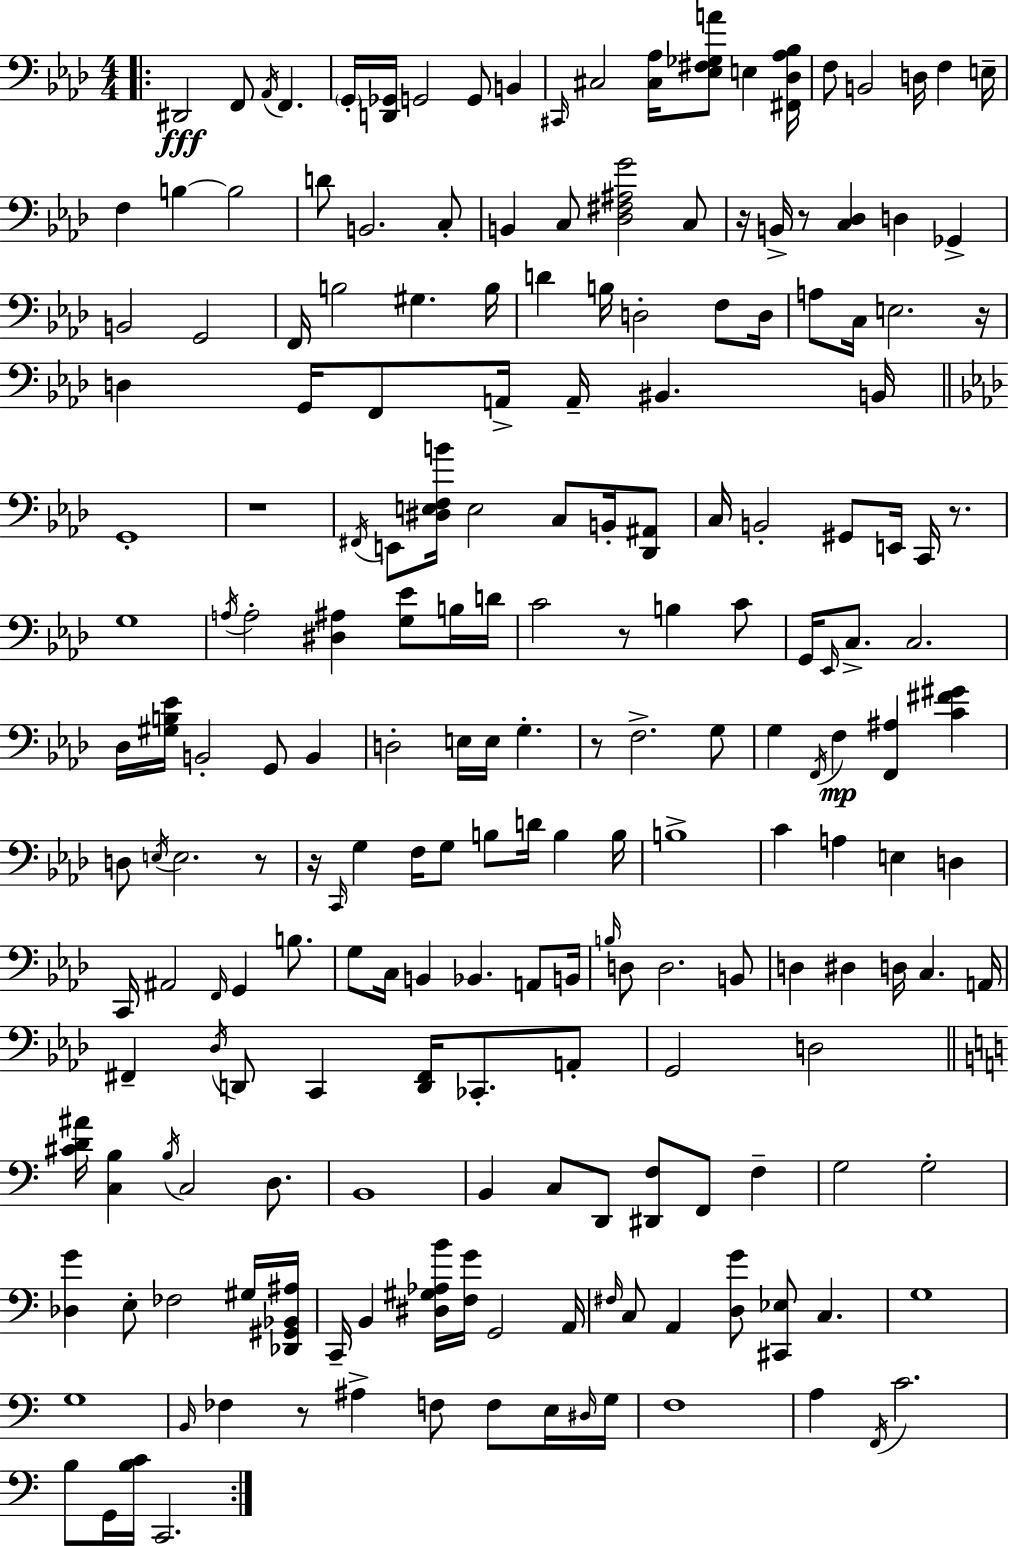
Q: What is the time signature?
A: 4/4